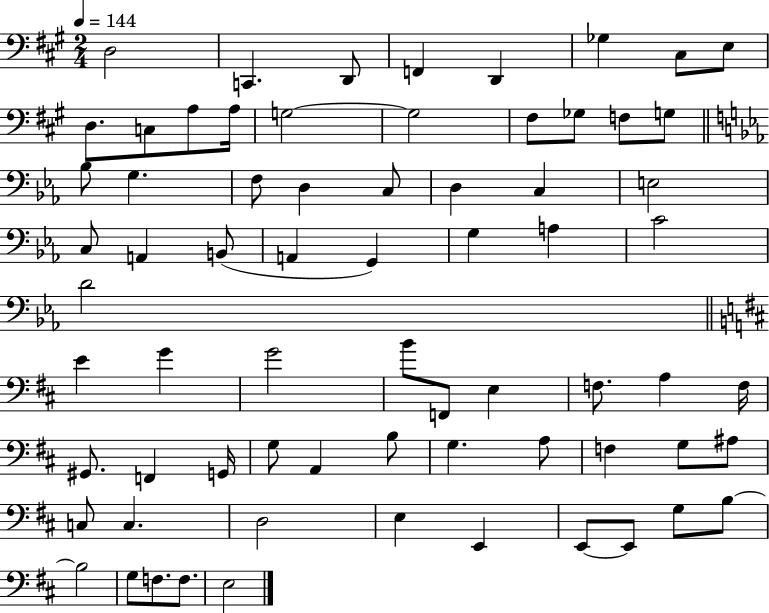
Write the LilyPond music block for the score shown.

{
  \clef bass
  \numericTimeSignature
  \time 2/4
  \key a \major
  \tempo 4 = 144
  d2 | c,4. d,8 | f,4 d,4 | ges4 cis8 e8 | \break d8. c8 a8 a16 | g2~ | g2 | fis8 ges8 f8 g8 | \break \bar "||" \break \key ees \major bes8 g4. | f8 d4 c8 | d4 c4 | e2 | \break c8 a,4 b,8( | a,4 g,4) | g4 a4 | c'2 | \break d'2 | \bar "||" \break \key d \major e'4 g'4 | g'2 | b'8 f,8 e4 | f8. a4 f16 | \break gis,8. f,4 g,16 | g8 a,4 b8 | g4. a8 | f4 g8 ais8 | \break c8 c4. | d2 | e4 e,4 | e,8~ e,8 g8 b8~ | \break b2 | g8 f8. f8. | e2 | \bar "|."
}